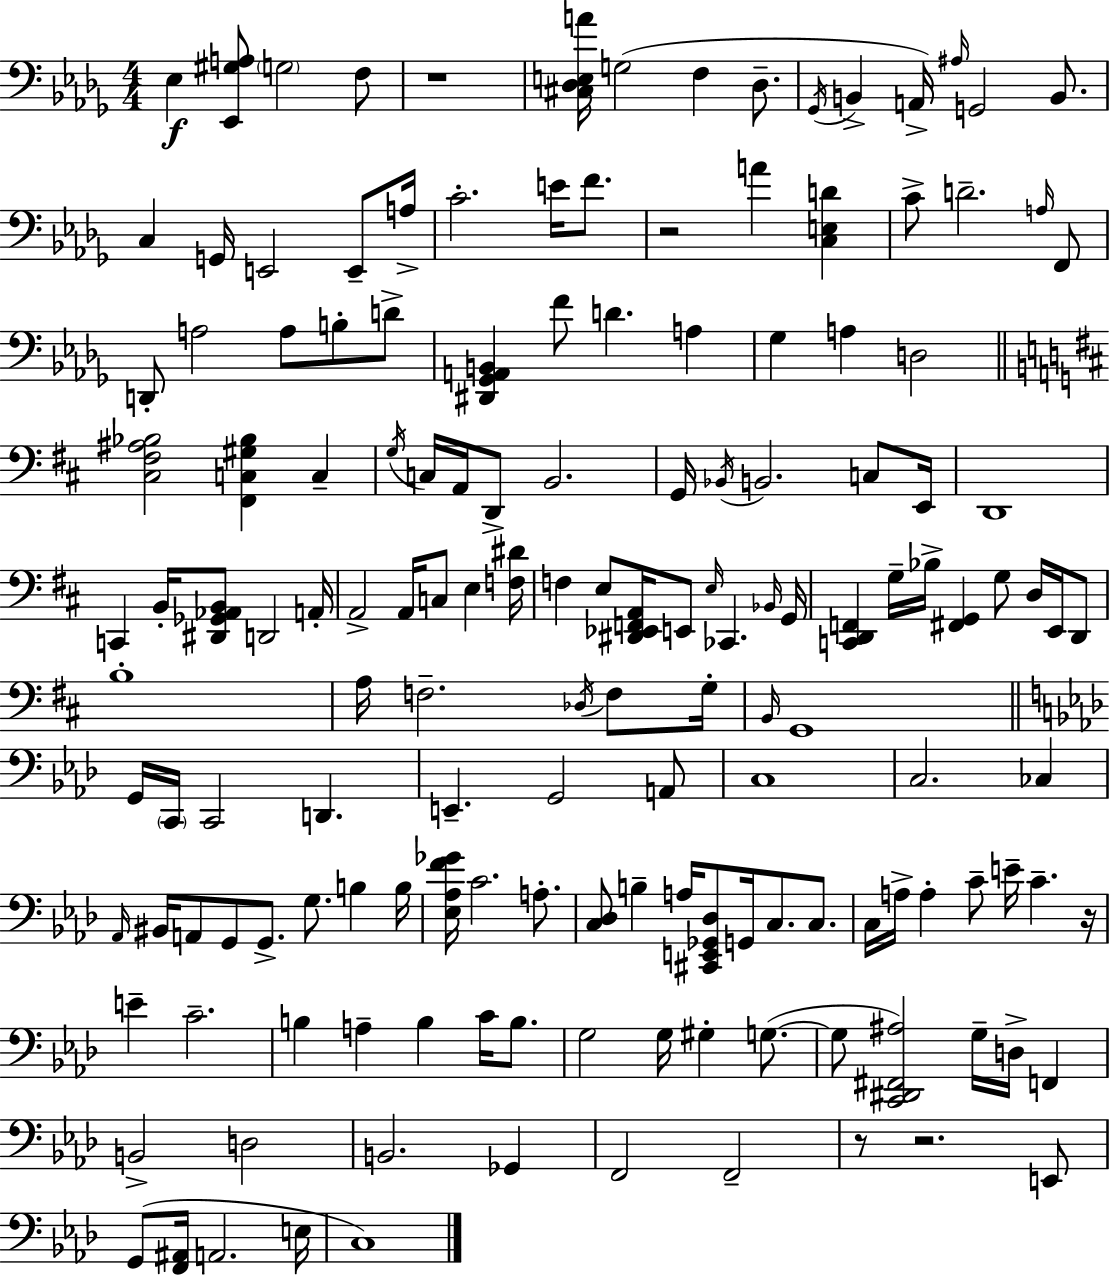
{
  \clef bass
  \numericTimeSignature
  \time 4/4
  \key bes \minor
  ees4\f <ees, gis a>8 \parenthesize g2 f8 | r1 | <cis des e a'>16 g2( f4 des8.-- | \acciaccatura { ges,16 } b,4-> a,16->) \grace { ais16 } g,2 b,8. | \break c4 g,16 e,2 e,8-- a16-> | c'2.-. e'16 f'8. | r2 a'4 <c e d'>4 | c'8-> d'2.-- \grace { a16 } f,8 | \break d,8-. a2 a8 b8-. d'8-> | <dis, ges, a, b,>4 f'8 d'4. a4 | ges4 a4 d2 | \bar "||" \break \key d \major <cis fis ais bes>2 <fis, c gis bes>4 c4-- | \acciaccatura { g16 } c16 a,16 d,8-> b,2. | g,16 \acciaccatura { bes,16 } b,2. c8 e,16 | d,1 | \break c,4 b,16-. <dis, ges, aes, b,>8 d,2 a,16-. | a,2-> a,16 c8 e4 <f dis'>16 | f4 e8 <dis, ees, f, a,>16 e,8 \grace { e16 } ces,4. \grace { bes,16 } g,16 | <c, d, f,>4 g16-- bes16-> <fis, g,>4 g8 d16 e,16 d,8 | \break b1-. | a16 f2.-- \acciaccatura { des16 } f8 g16-. | \grace { b,16 } g,1 | \bar "||" \break \key aes \major g,16 \parenthesize c,16 c,2 d,4. | e,4.-- g,2 a,8 | c1 | c2. ces4 | \break \grace { aes,16 } bis,16 a,8 g,8 g,8.-> g8. b4 b16 | <ees aes f' ges'>16 c'2. a8.-. | <c des>8 b4-- a16 <cis, e, ges, des>8 g,16 c8. c8. | c16 a16-> a4-. c'8-- e'16-- c'4.-- r16 | \break e'4-- c'2.-- | b4 a4-- b4 c'16 b8. | g2 g16 gis4-. g8.~( | g8 <c, dis, fis, ais>2) g16-- d16-> f,4 | \break b,2-> d2 | b,2. ges,4 | f,2 f,2-- | r8 r2. e,8 | \break g,8( <f, ais,>16 a,2. e16 | c1) | \bar "|."
}